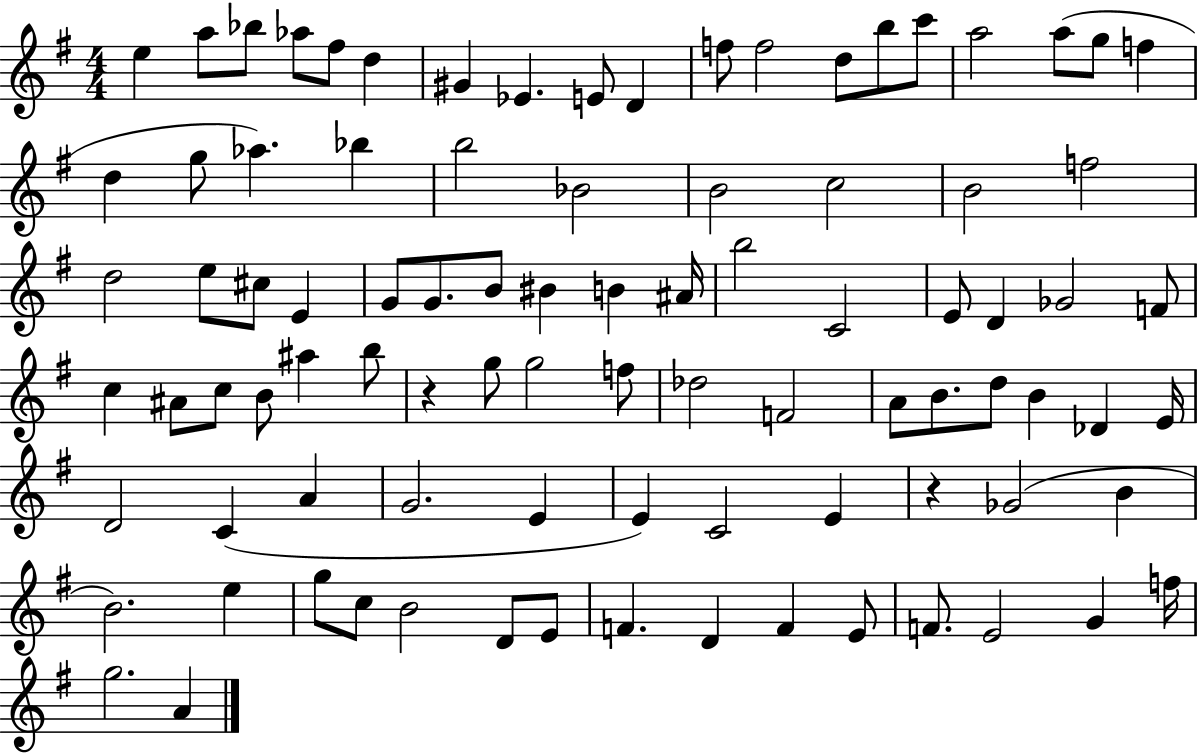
E5/q A5/e Bb5/e Ab5/e F#5/e D5/q G#4/q Eb4/q. E4/e D4/q F5/e F5/h D5/e B5/e C6/e A5/h A5/e G5/e F5/q D5/q G5/e Ab5/q. Bb5/q B5/h Bb4/h B4/h C5/h B4/h F5/h D5/h E5/e C#5/e E4/q G4/e G4/e. B4/e B#4/q B4/q A#4/s B5/h C4/h E4/e D4/q Gb4/h F4/e C5/q A#4/e C5/e B4/e A#5/q B5/e R/q G5/e G5/h F5/e Db5/h F4/h A4/e B4/e. D5/e B4/q Db4/q E4/s D4/h C4/q A4/q G4/h. E4/q E4/q C4/h E4/q R/q Gb4/h B4/q B4/h. E5/q G5/e C5/e B4/h D4/e E4/e F4/q. D4/q F4/q E4/e F4/e. E4/h G4/q F5/s G5/h. A4/q